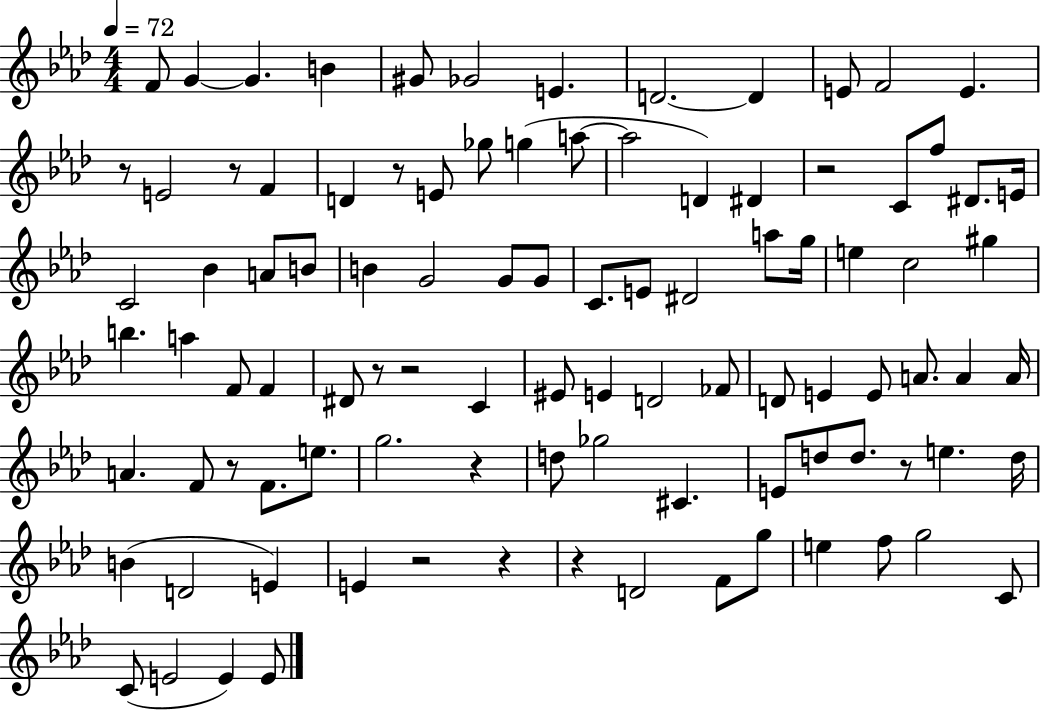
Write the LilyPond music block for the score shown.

{
  \clef treble
  \numericTimeSignature
  \time 4/4
  \key aes \major
  \tempo 4 = 72
  f'8 g'4~ g'4. b'4 | gis'8 ges'2 e'4. | d'2.~ d'4 | e'8 f'2 e'4. | \break r8 e'2 r8 f'4 | d'4 r8 e'8 ges''8 g''4( a''8~ | a''2 d'4) dis'4 | r2 c'8 f''8 dis'8. e'16 | \break c'2 bes'4 a'8 b'8 | b'4 g'2 g'8 g'8 | c'8. e'8 dis'2 a''8 g''16 | e''4 c''2 gis''4 | \break b''4. a''4 f'8 f'4 | dis'8 r8 r2 c'4 | eis'8 e'4 d'2 fes'8 | d'8 e'4 e'8 a'8. a'4 a'16 | \break a'4. f'8 r8 f'8. e''8. | g''2. r4 | d''8 ges''2 cis'4. | e'8 d''8 d''8. r8 e''4. d''16 | \break b'4( d'2 e'4) | e'4 r2 r4 | r4 d'2 f'8 g''8 | e''4 f''8 g''2 c'8 | \break c'8( e'2 e'4) e'8 | \bar "|."
}